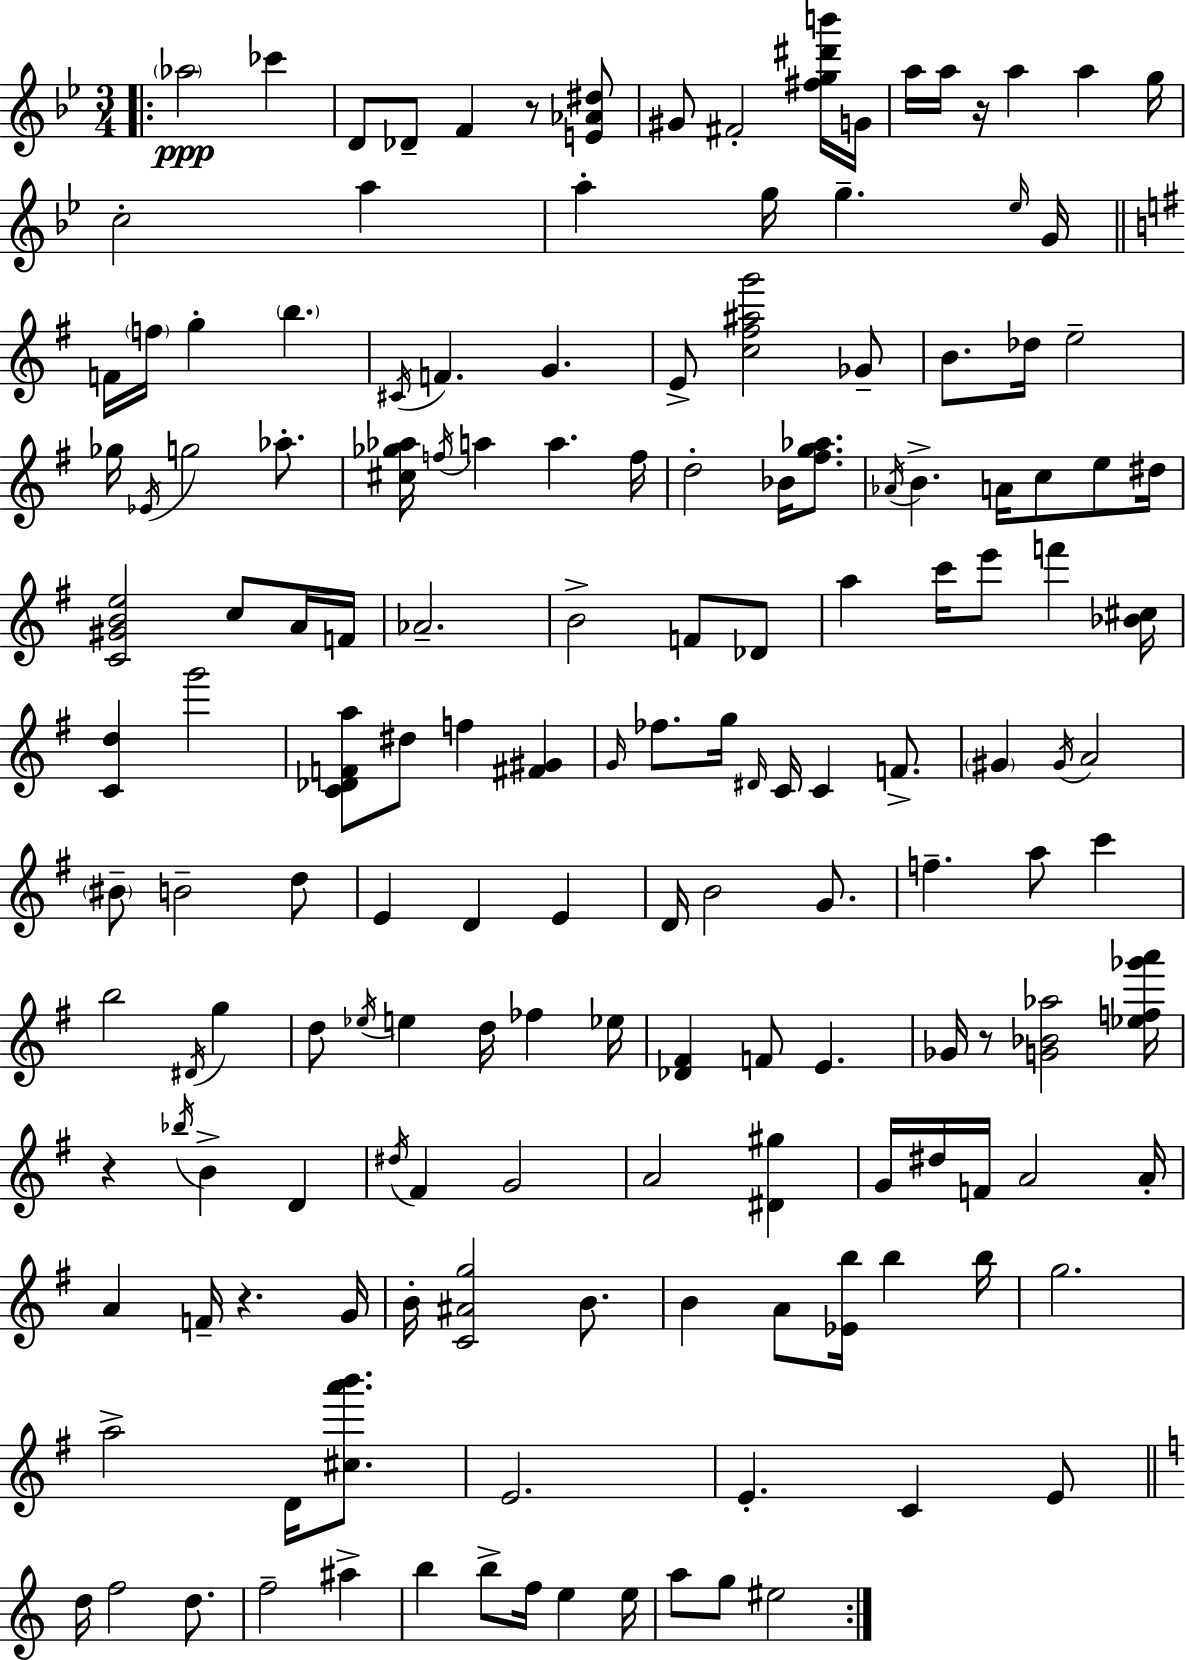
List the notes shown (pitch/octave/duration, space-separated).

Ab5/h Cb6/q D4/e Db4/e F4/q R/e [E4,Ab4,D#5]/e G#4/e F#4/h [F#5,G5,D#6,B6]/s G4/s A5/s A5/s R/s A5/q A5/q G5/s C5/h A5/q A5/q G5/s G5/q. {Eb5/s} G4/s F4/s F5/s G5/q B5/q. {C#4/s} F4/q. G4/q. E4/e [C5,F#5,A#5,G6]/h Gb4/e B4/e. Db5/s E5/h Gb5/s {Eb4/s} G5/h Ab5/e. [C#5,Gb5,Ab5]/s {F5/s} A5/q A5/q. F5/s D5/h Bb4/s [F#5,G5,Ab5]/e. {Ab4/s} B4/q. A4/s C5/e E5/e D#5/s [C4,G#4,B4,E5]/h C5/e A4/s F4/s Ab4/h. B4/h F4/e Db4/e A5/q C6/s E6/e F6/q [Bb4,C#5]/s [C4,D5]/q G6/h [C4,Db4,F4,A5]/e D#5/e F5/q [F#4,G#4]/q {G4/s} Fb5/e. G5/s {D#4/s} C4/s C4/q F4/e. G#4/q {G#4/s} A4/h B#4/e B4/h D5/e E4/q D4/q E4/q D4/s B4/h G4/e. F5/q. A5/e C6/q B5/h {D#4/s} G5/q D5/e {Eb5/s} E5/q D5/s Fb5/q Eb5/s [Db4,F#4]/q F4/e E4/q. Gb4/s R/e [G4,Bb4,Ab5]/h [Eb5,F5,Gb6,A6]/s R/q {Bb5/s} B4/q D4/q {D#5/s} F#4/q G4/h A4/h [D#4,G#5]/q G4/s D#5/s F4/s A4/h A4/s A4/q F4/s R/q. G4/s B4/s [C4,A#4,G5]/h B4/e. B4/q A4/e [Eb4,B5]/s B5/q B5/s G5/h. A5/h D4/s [C#5,A6,B6]/e. E4/h. E4/q. C4/q E4/e D5/s F5/h D5/e. F5/h A#5/q B5/q B5/e F5/s E5/q E5/s A5/e G5/e E#5/h